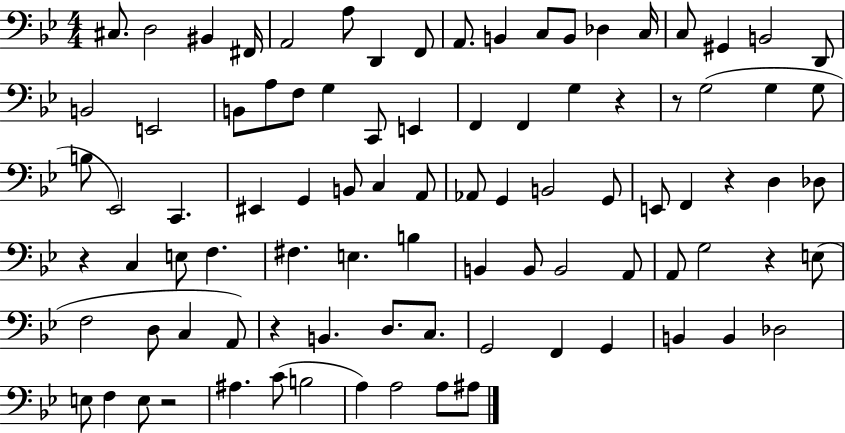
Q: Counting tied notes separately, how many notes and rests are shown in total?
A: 91